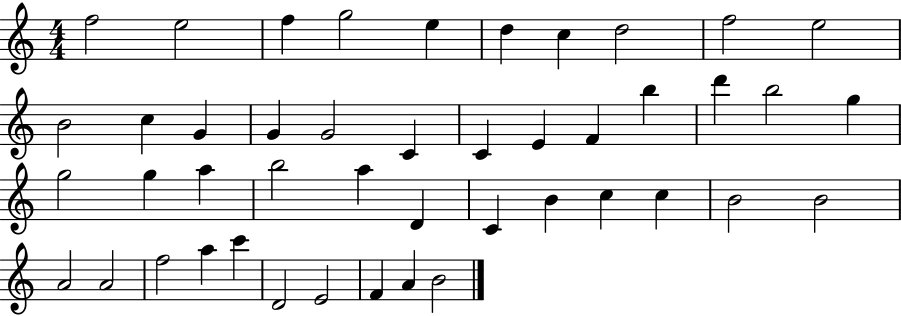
X:1
T:
M:4/4
L:1/8
K:C
f4 e4 | f2 g4 e2 | d2 c2 d4 | f4 e4 |
B4 c2 G2 | G2 G4 C2 | C2 E2 F2 b2 | d'2 b4 g2 |
g4 g2 a2 | b4 a2 D2 | C2 B2 c2 c2 | B4 B4 |
A4 A4 | f4 a2 c'2 | D4 E4 | F2 A2 B4 |]